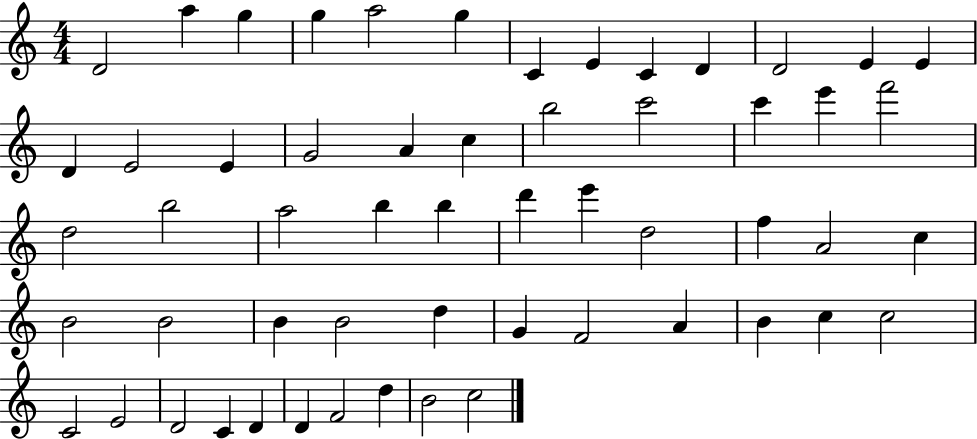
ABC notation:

X:1
T:
M:4/4
L:1/8
K:C
D4 a2 g2 | g2 a4 g2 | C2 E2 C2 D2 | D4 E2 E2 |
D2 E4 E2 | G4 A2 c2 | b4 c'4 | c'2 e'2 f'4 |
d4 b4 | a4 b2 b2 | d'2 e'2 d4 | f2 A4 c2 |
B4 B4 | B2 B4 d2 | G2 F4 A2 | B2 c2 c4 |
C4 E4 | D4 C2 D2 | D2 F4 d2 | B4 c4 |]